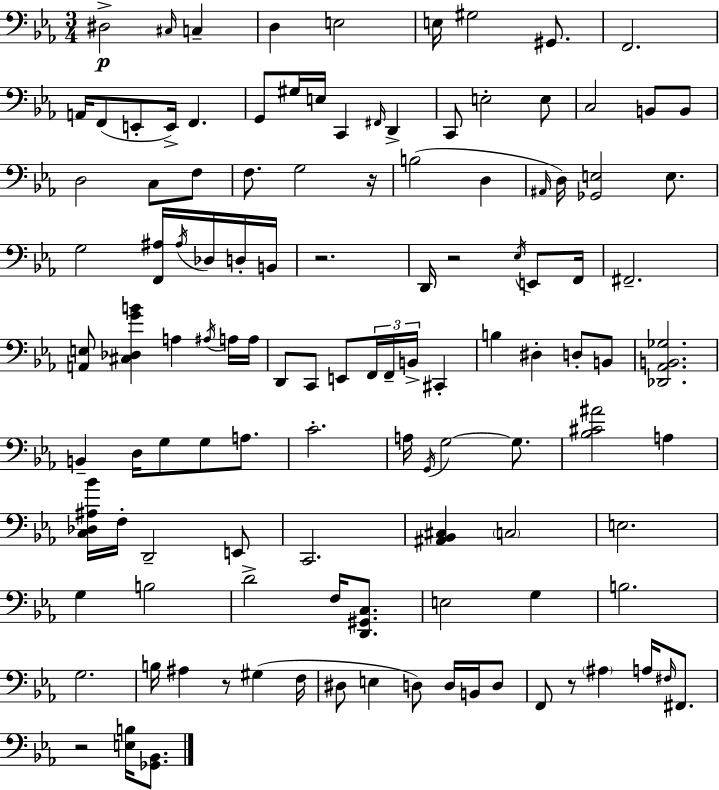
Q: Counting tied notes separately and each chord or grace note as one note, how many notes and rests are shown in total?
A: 118